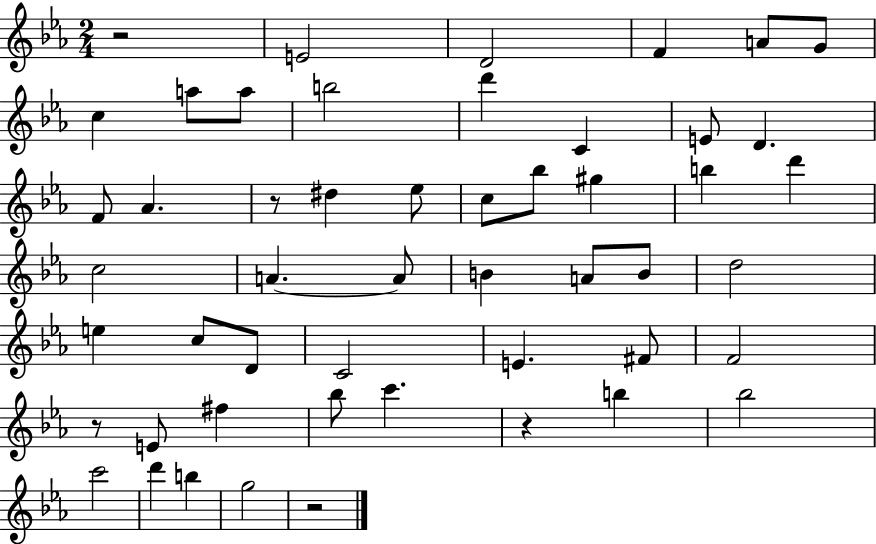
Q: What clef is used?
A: treble